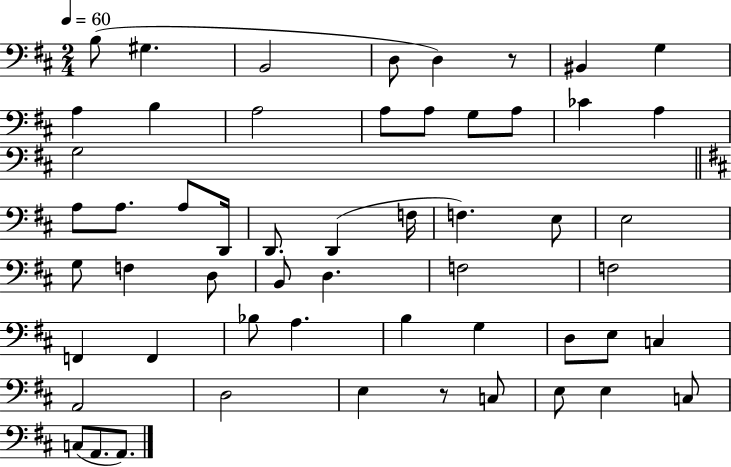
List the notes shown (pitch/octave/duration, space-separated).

B3/e G#3/q. B2/h D3/e D3/q R/e B#2/q G3/q A3/q B3/q A3/h A3/e A3/e G3/e A3/e Cb4/q A3/q G3/h A3/e A3/e. A3/e D2/s D2/e. D2/q F3/s F3/q. E3/e E3/h G3/e F3/q D3/e B2/e D3/q. F3/h F3/h F2/q F2/q Bb3/e A3/q. B3/q G3/q D3/e E3/e C3/q A2/h D3/h E3/q R/e C3/e E3/e E3/q C3/e C3/e A2/e. A2/e.